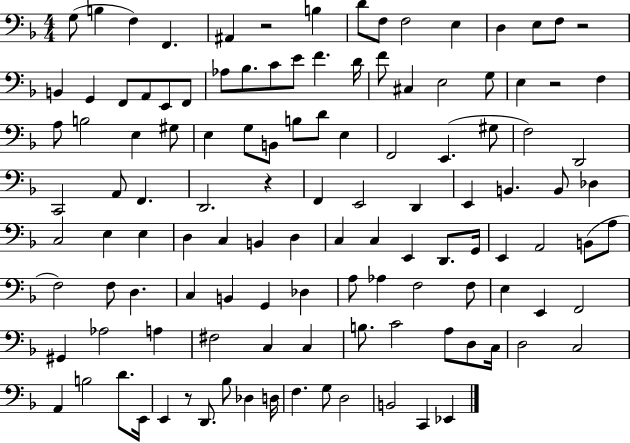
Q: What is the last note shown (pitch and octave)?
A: Eb2